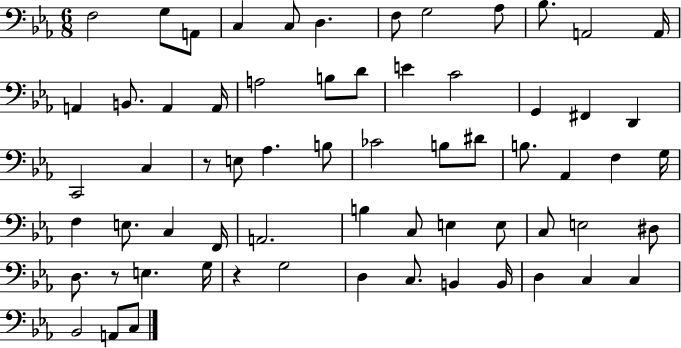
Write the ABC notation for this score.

X:1
T:
M:6/8
L:1/8
K:Eb clef=bass
F,4 G, =A,, | C,2 C, D,3 | F, G,4 A, | B,3/2 =A,,4 =A,,/2 |
=A,,2 =B,,3/2 =A,,2 =A,,/2 | =A,4 =B, D | =E2 C4 | G,,2 ^F,,2 D,,2 |
C,,4 C,2 | z =E, A,3 =B, | _C4 =B, ^D | =B,3/2 A,,2 F,2 G,/2 |
F,2 =E,3/2 C,2 F,,/2 | =A,,6 | =B,2 C, =E,2 =E, | C, =E,4 ^D, |
D,3/2 z =E,3 G,/2 | z2 G,4 | D,2 C,3/2 =B,,2 =B,,/2 | D,2 C,2 C,2 |
B,,4 =A,, C, |]